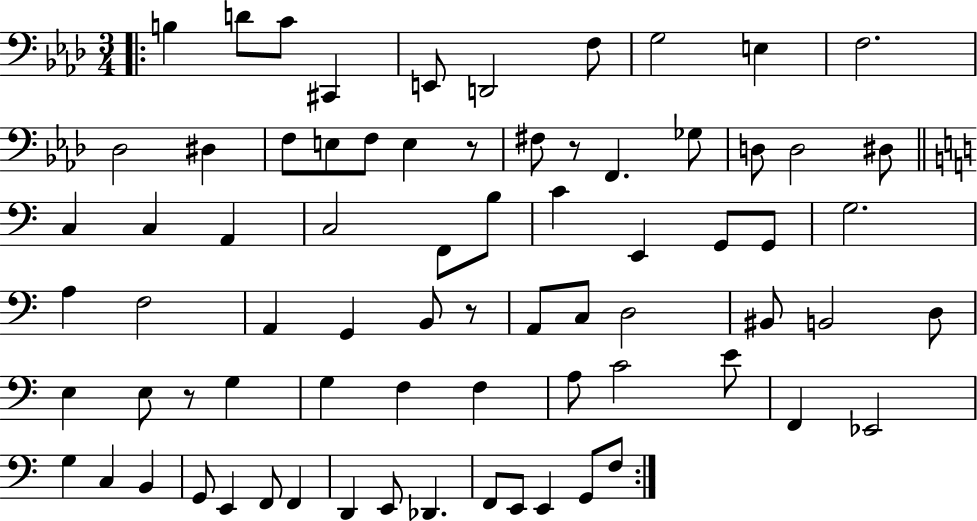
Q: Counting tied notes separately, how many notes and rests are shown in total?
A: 74